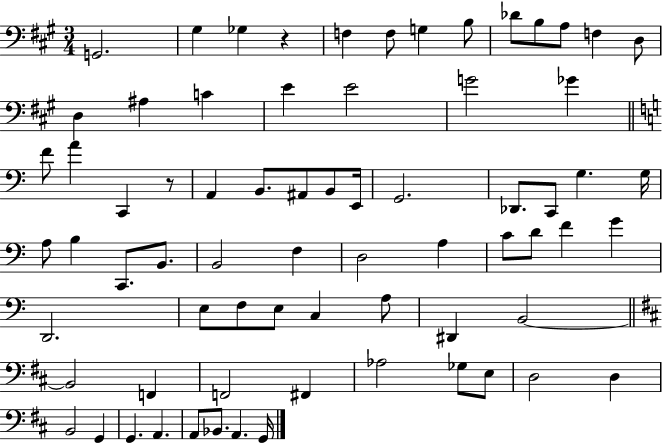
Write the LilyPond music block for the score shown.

{
  \clef bass
  \numericTimeSignature
  \time 3/4
  \key a \major
  g,2. | gis4 ges4 r4 | f4 f8 g4 b8 | des'8 b8 a8 f4 d8 | \break d4 ais4 c'4 | e'4 e'2 | g'2 ges'4 | \bar "||" \break \key a \minor f'8 a'4 c,4 r8 | a,4 b,8. ais,8 b,8 e,16 | g,2. | des,8. c,8 g4. g16 | \break a8 b4 c,8. b,8. | b,2 f4 | d2 a4 | c'8 d'8 f'4 g'4 | \break d,2. | e8 f8 e8 c4 a8 | dis,4 b,2~ | \bar "||" \break \key d \major b,2 f,4 | f,2 fis,4 | aes2 ges8 e8 | d2 d4 | \break b,2 g,4 | g,4. a,4. | a,8 bes,8. a,4. g,16 | \bar "|."
}